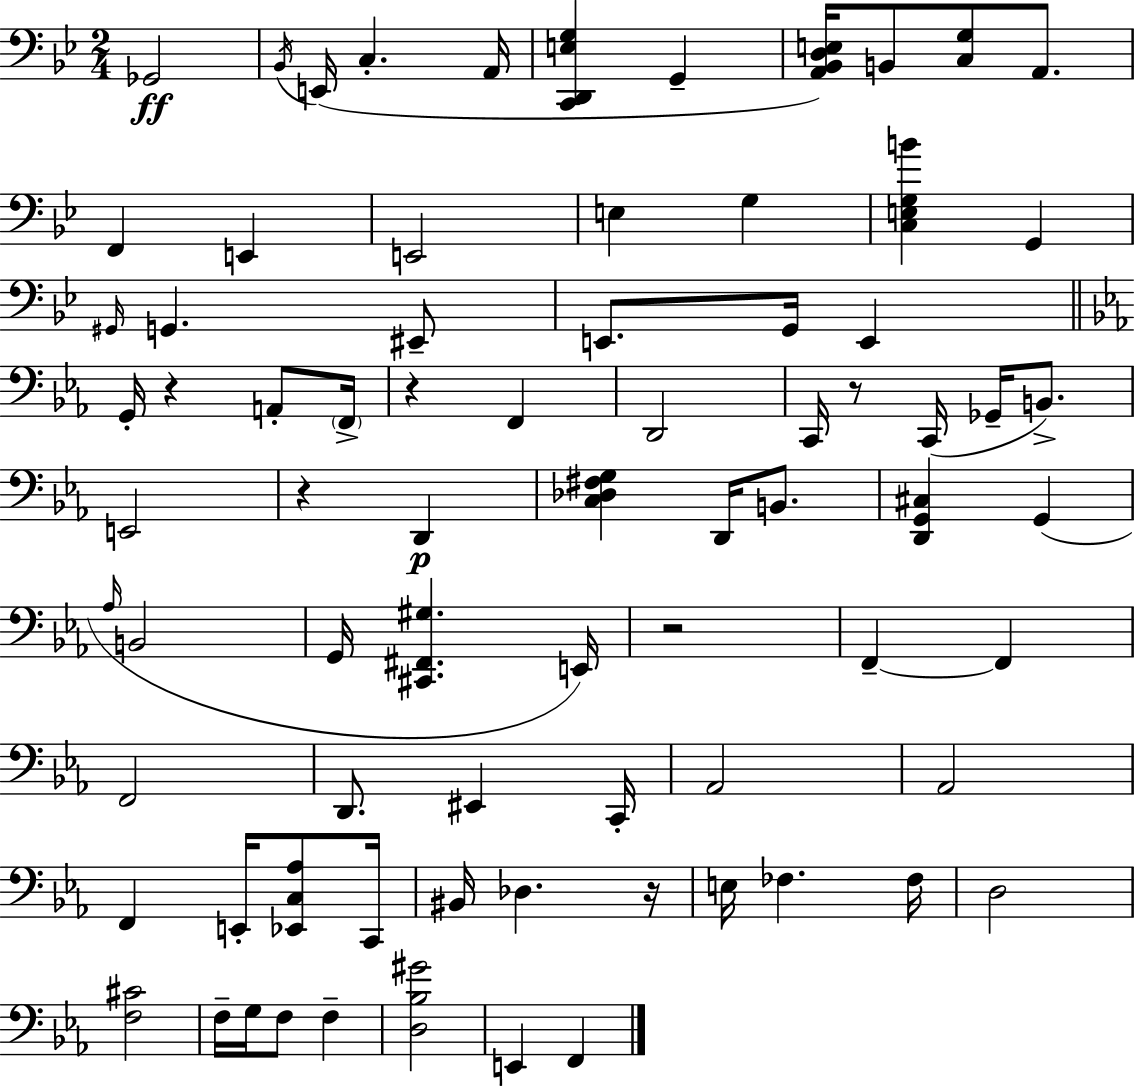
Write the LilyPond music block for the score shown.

{
  \clef bass
  \numericTimeSignature
  \time 2/4
  \key g \minor
  ges,2\ff | \acciaccatura { bes,16 } e,16( c4.-. a,16 | <c, d, e g>4 g,4-- | <a, bes, d e>16) b,8 <c g>8 a,8. | \break f,4 e,4 | e,2 | e4 g4 | <c e g b'>4 g,4 | \break \grace { gis,16 } g,4. eis,8-- | e,8. g,16 e,4 | \bar "||" \break \key ees \major g,16-. r4 a,8-. \parenthesize f,16-> | r4 f,4 | d,2 | c,16 r8 c,16( ges,16-- b,8.->) | \break e,2 | r4 d,4\p | <c des fis g>4 d,16 b,8. | <d, g, cis>4 g,4( | \break \grace { aes16 } b,2 | g,16 <cis, fis, gis>4. e,16) | r2 | f,4--~ f,4 | \break f,2 | d,8. eis,4 c,16-. | aes,2 | aes,2 | \break f,4 e,16-. <ees, c aes>8 c,16 | bis,16 des4. r16 | e16 fes4. fes16 | d2 | \break <f cis'>2 | f16-- g16 f8 f4-- | <d bes gis'>2 | e,4 f,4 | \break \bar "|."
}